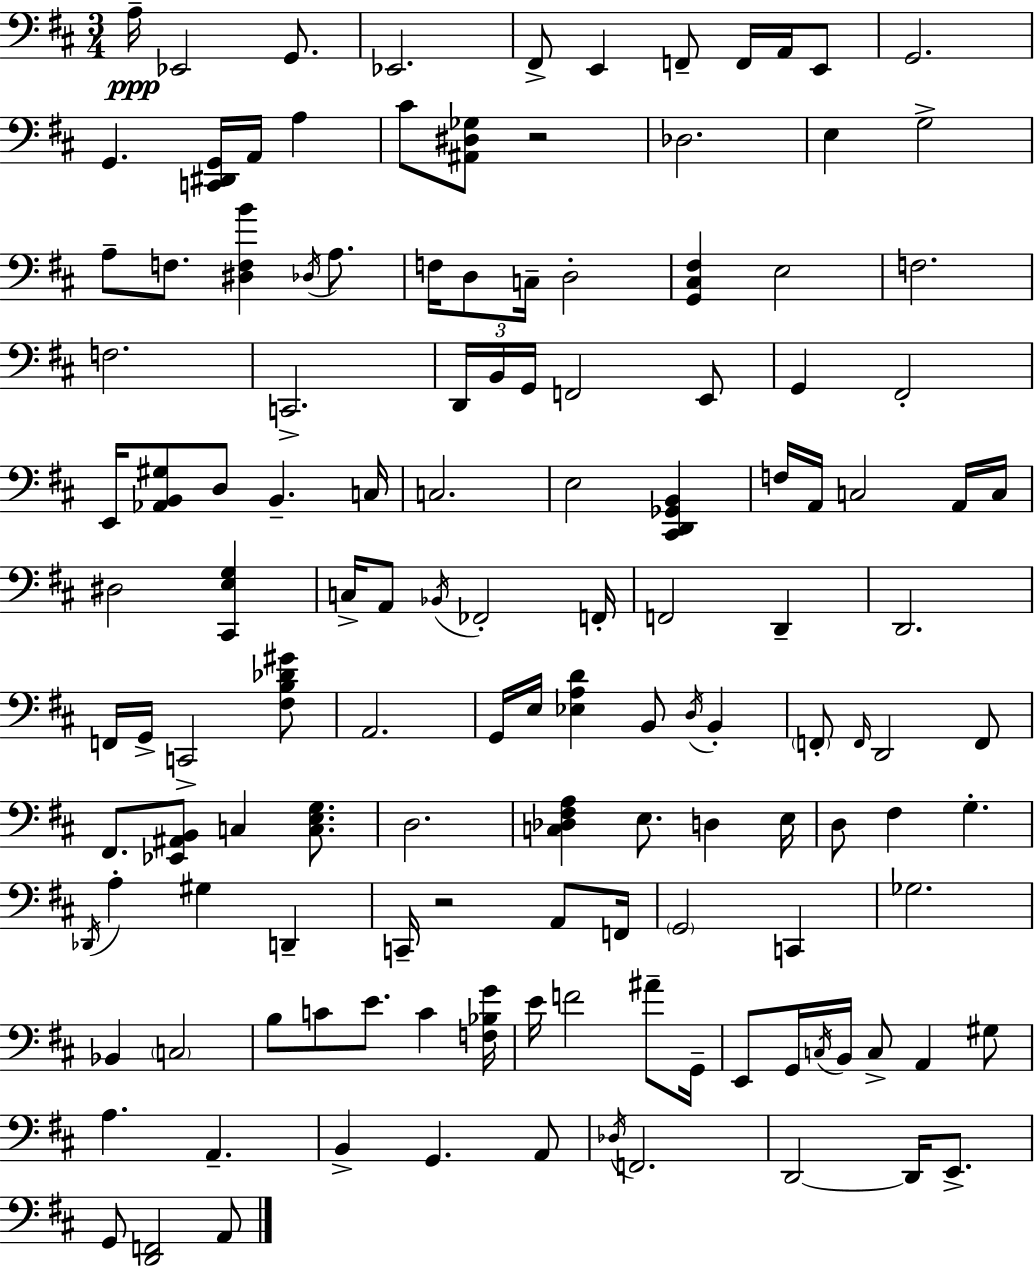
X:1
T:
M:3/4
L:1/8
K:D clef=bass
!ppp!!tenuto!A,/2 _E,,4 G,,3/2 | _E,,6 | !accent!F,, E,,2 !tenuto!=F,, =F,,/2 A,,/2 E,, | G,,6 |
G,,3 [=C,,^D,,G,,]/2 A,,/2 A,2 | C [^A,,^D,_G,] z4 | _D,6 | E,2 !accent!G,4 |
!tenuto!A, =F,3/2 [^D,=F,B]2 {/_D,/2} A,3/2 | =F,/2 D, !tenuto!=C,/2 .D,4 | [G,,C,F,]2 E,4 | =F,6 |
=F,6 | !accent!=C,,6 | (3D,,/2 B,,/2 G,,/2 =F,,4 E,, | G,,2 .F,,4 |
E,,/2 [_A,,B,,^G,] D, !tenuto!B,,3 =C,/2 | =C,6 | E,4 [C,,D,,_G,,B,,]2 | =F,/2 A,,/2 =C,4 A,,/2 =C,/2 |
^D,4 [C,,E,G,]2 | !accent!=C,/2 A,, {/_B,,/2} ._F,,4 .=F,,/2 | =F,,4 !tenuto!D,,2 | D,,6 |
=F,,/2 !accent!G,,/2 !accent!=C,,4 [^F,B,_D^G] | A,,6 | G,,/2 E,/2 [_E,A,D]2 B,, {/D,/2} .B,,2 | .=F,, {=F,,/2} D,,4 =F,, |
F,,3/2 [_E,,^A,,B,,] =C,2 [=C,=E,G,]3/2 | D,6 | [=C,_D,F,A,]2 E,3/2 =D,2 E,/2 | D, F,2 .G,3 |
{/_D,,/2} .A,2 ^G,2 !tenuto!=D,,2 | !tenuto!=C,,/2 z4 A,, =F,,/2 | G,,4 =C,,2 | _G,6 |
_B,,2 =C,4 | B, =C E3/2 =C2 [=F,_B,G]/2 | E/2 =F4 !tenuto!^A !tenuto!G,,/2 | E,, G,,/2 {/=C,/2} B,,/2 !accent!=C, A,,2 ^G, |
A,3 !tenuto!A,,3 | !accent!B,,2 G,,3 A,, | {/_D,/2} =F,,6 | D,,4- D,,/2 !accent!E,,3/2 |
G,, [D,,=F,,]4 A,, |]